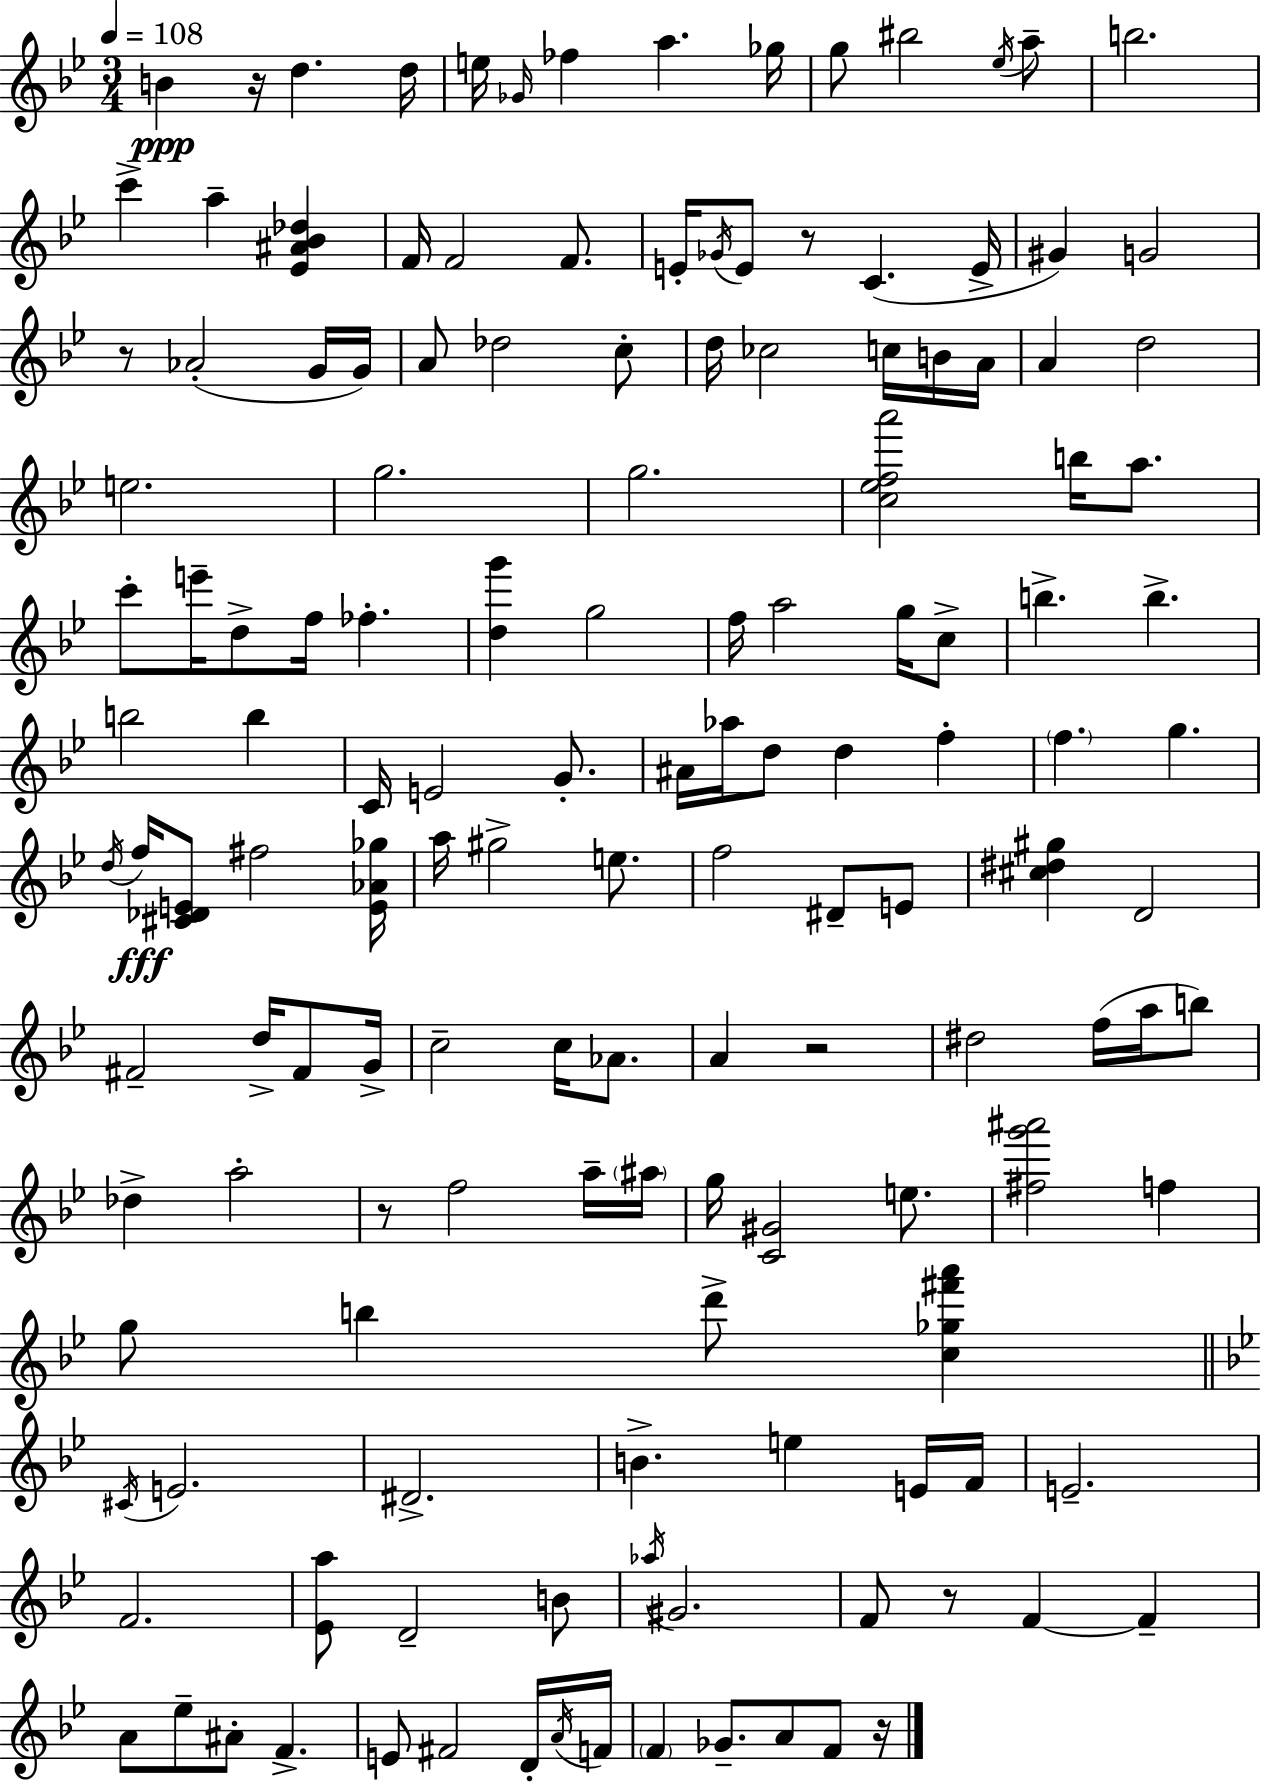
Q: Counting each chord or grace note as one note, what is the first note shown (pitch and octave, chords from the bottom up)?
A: B4